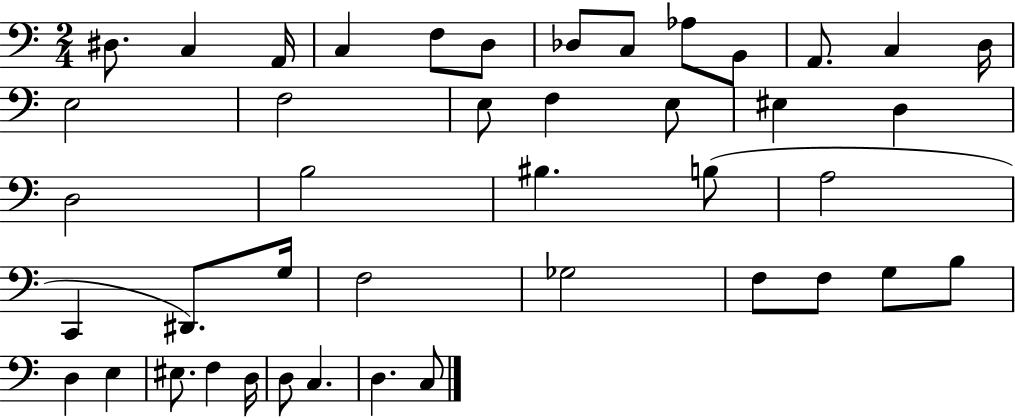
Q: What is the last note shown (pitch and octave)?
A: C3